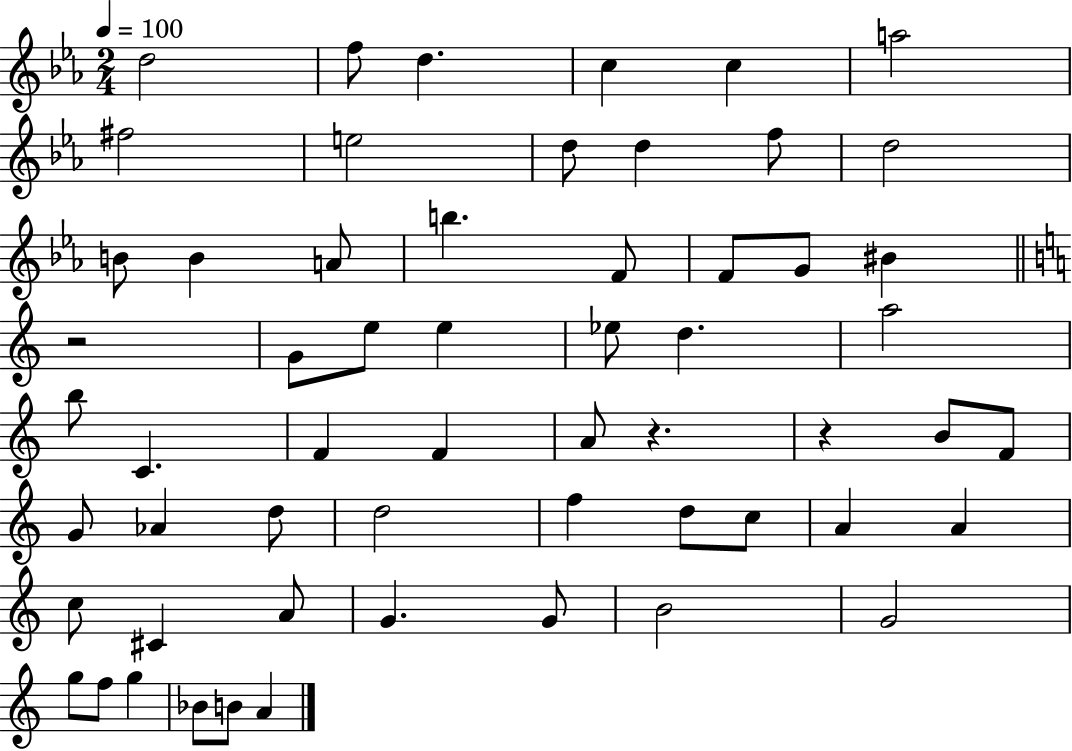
{
  \clef treble
  \numericTimeSignature
  \time 2/4
  \key ees \major
  \tempo 4 = 100
  d''2 | f''8 d''4. | c''4 c''4 | a''2 | \break fis''2 | e''2 | d''8 d''4 f''8 | d''2 | \break b'8 b'4 a'8 | b''4. f'8 | f'8 g'8 bis'4 | \bar "||" \break \key a \minor r2 | g'8 e''8 e''4 | ees''8 d''4. | a''2 | \break b''8 c'4. | f'4 f'4 | a'8 r4. | r4 b'8 f'8 | \break g'8 aes'4 d''8 | d''2 | f''4 d''8 c''8 | a'4 a'4 | \break c''8 cis'4 a'8 | g'4. g'8 | b'2 | g'2 | \break g''8 f''8 g''4 | bes'8 b'8 a'4 | \bar "|."
}